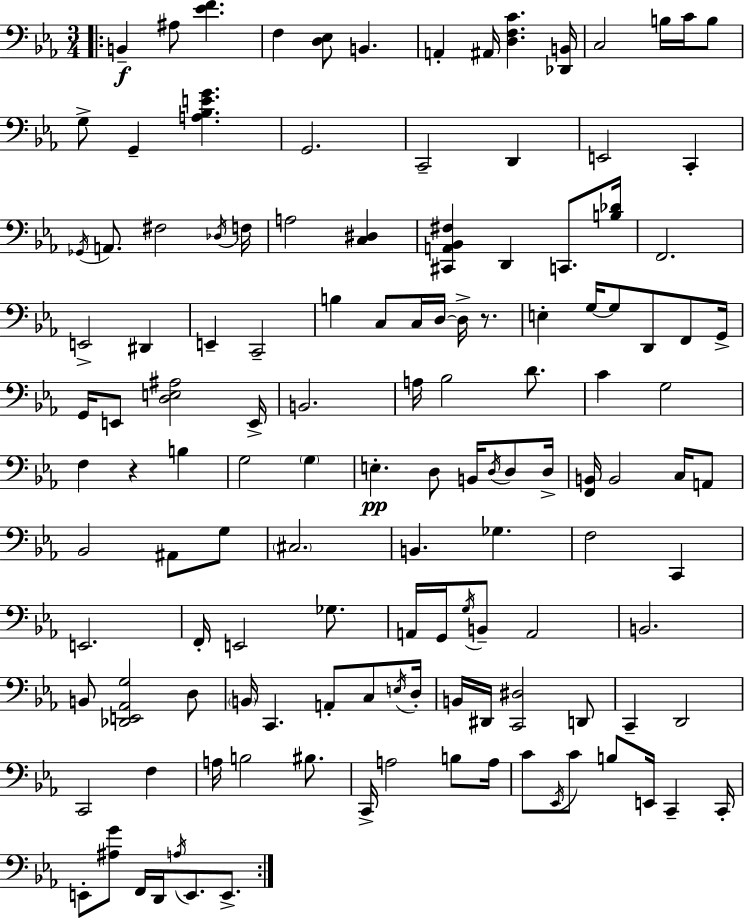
B2/q A#3/e [Eb4,F4]/q. F3/q [D3,Eb3]/e B2/q. A2/q A#2/s [D3,F3,C4]/q. [Db2,B2]/s C3/h B3/s C4/s B3/e G3/e G2/q [A3,Bb3,E4,G4]/q. G2/h. C2/h D2/q E2/h C2/q {Gb2/s} A2/e. F#3/h {Db3/s} F3/s A3/h [C3,D#3]/q [C#2,A2,Bb2,F#3]/q D2/q C2/e. [B3,Db4]/s F2/h. E2/h D#2/q E2/q C2/h B3/q C3/e C3/s D3/s D3/s R/e. E3/q G3/s G3/e D2/e F2/e G2/s G2/s E2/e [D3,E3,A#3]/h E2/s B2/h. A3/s Bb3/h D4/e. C4/q G3/h F3/q R/q B3/q G3/h G3/q E3/q. D3/e B2/s {D3/s} D3/e D3/s [F2,B2]/s B2/h C3/s A2/e Bb2/h A#2/e G3/e C#3/h. B2/q. Gb3/q. F3/h C2/q E2/h. F2/s E2/h Gb3/e. A2/s G2/s {G3/s} B2/e A2/h B2/h. B2/e [Db2,E2,Ab2,G3]/h D3/e B2/s C2/q. A2/e C3/e {E3/s} D3/s B2/s D#2/s [C2,D#3]/h D2/e C2/q D2/h C2/h F3/q A3/s B3/h B#3/e. C2/s A3/h B3/e A3/s C4/e {Eb2/s} C4/e B3/e E2/s C2/q C2/s E2/e [A#3,G4]/e F2/s D2/s {A3/s} E2/e. E2/e.